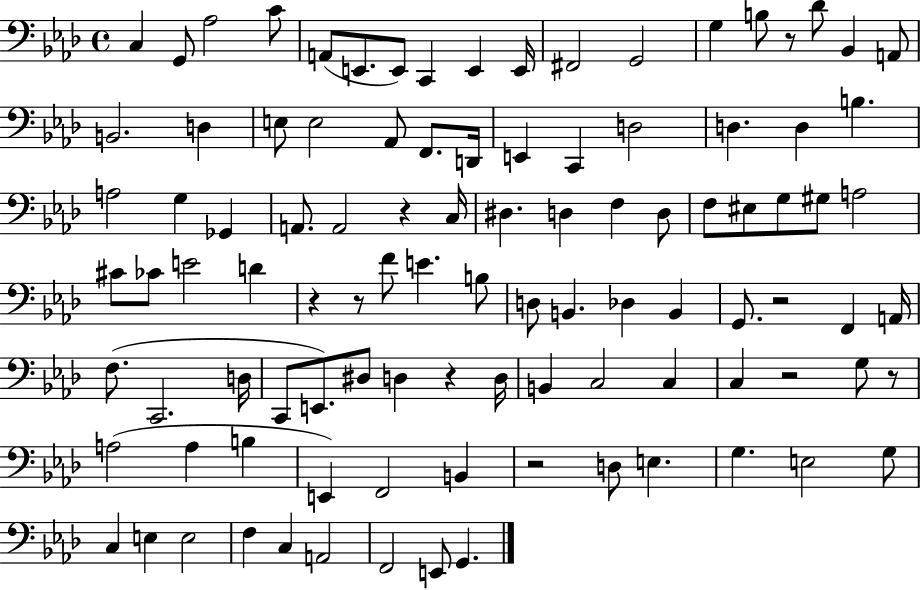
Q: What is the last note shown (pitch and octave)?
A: G2